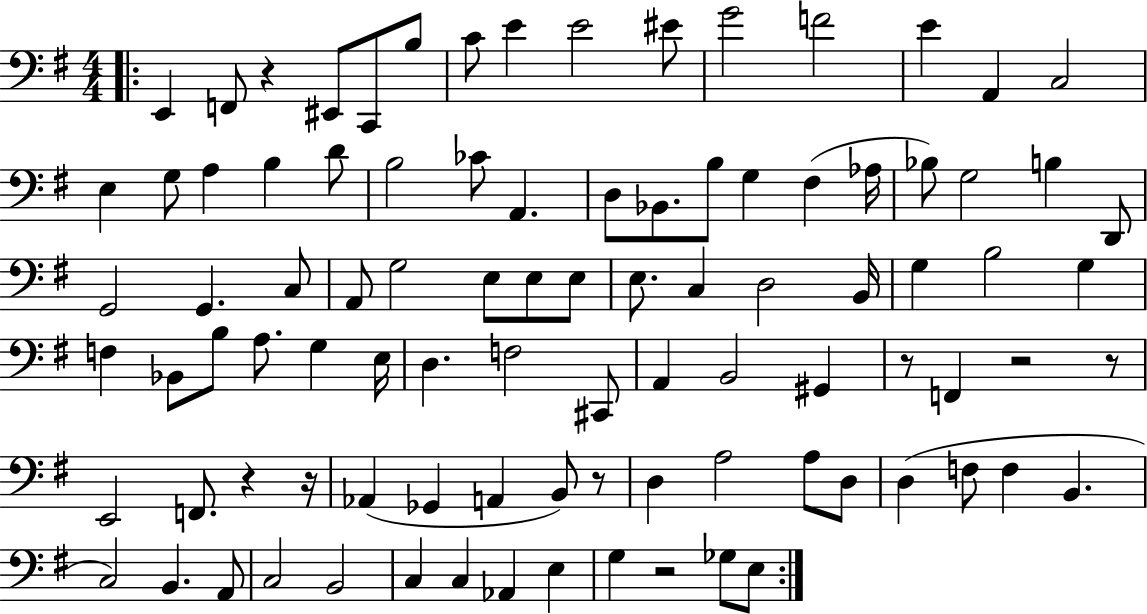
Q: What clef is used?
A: bass